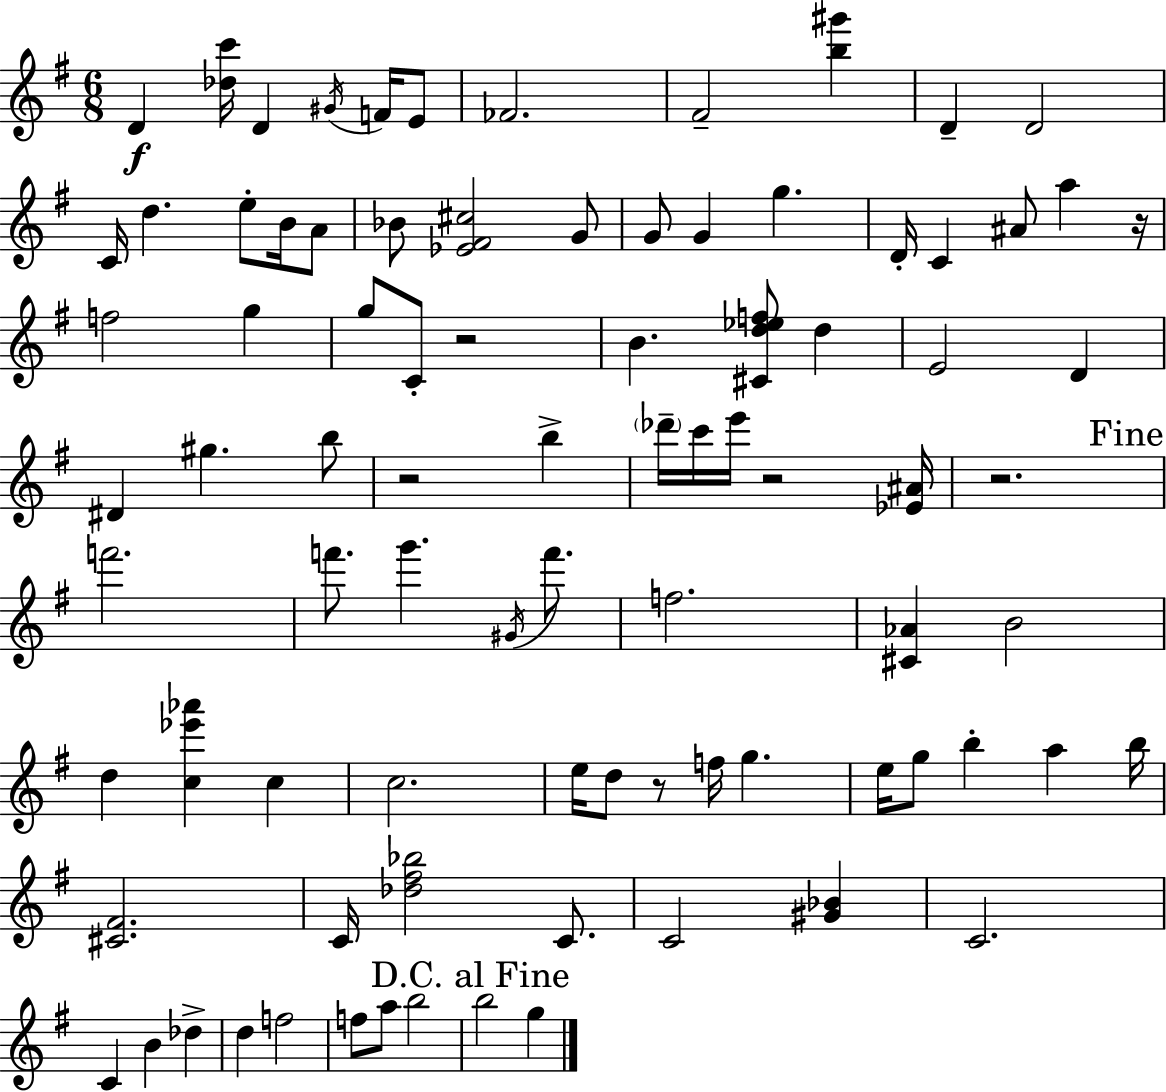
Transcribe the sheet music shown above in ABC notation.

X:1
T:
M:6/8
L:1/8
K:Em
!f!D2 [_dc']/2 =D2 {/^G/2} =F/2 E | _F6 | !tenuto!F4 [b^g']2 | !tenuto!D2 D4 |
C/2 d3 .e B/2 A | _B [_EF^c]4 G | G G2 g3 | .D/2 C2 ^A =a2 z/2 |
=f4 g2 | g .C z4 | B3 [^Cd_e=f] d2 | E4 D2 |
^D2 ^g3 b | z4 !accent!b2 | !tenuto!_d'/2 c'/2 e'/2 z4 [_E^A]/2 | z6 "^Fine"|
=f'6 | =f'3/2 g'3 {/^G/2} =f'3/2 | =f6 | [^C_A]2 B4 |
d2 [c_e'_a']2 c2 | c6 | e/2 d z =f/2 g3 | e/2 g .b2 a2 b/2 |
[^CF]6 | C/2 [_df_b]4 C3/2 | C4 [^G_B]2 | C6 |
C2 B2 !accent!_d2 | d2 =f4 | =f a b4 | b4 g2 "^D.C. al Fine"|]